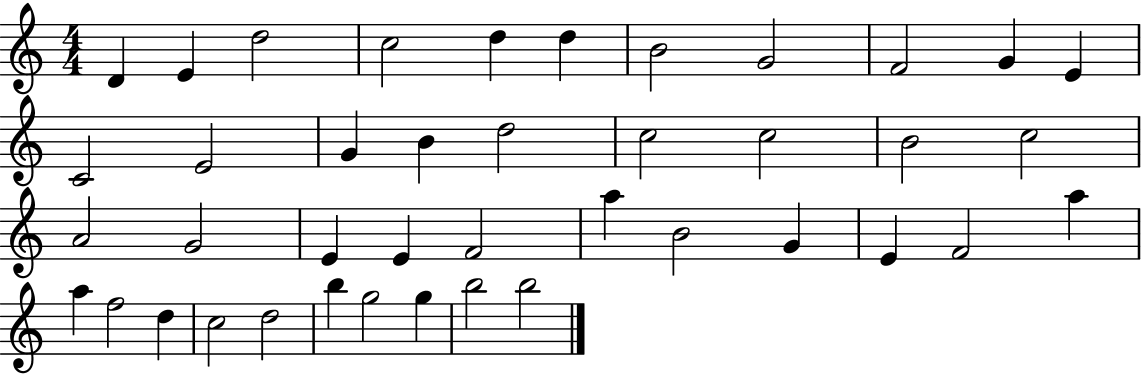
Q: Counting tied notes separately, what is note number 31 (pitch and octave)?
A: A5